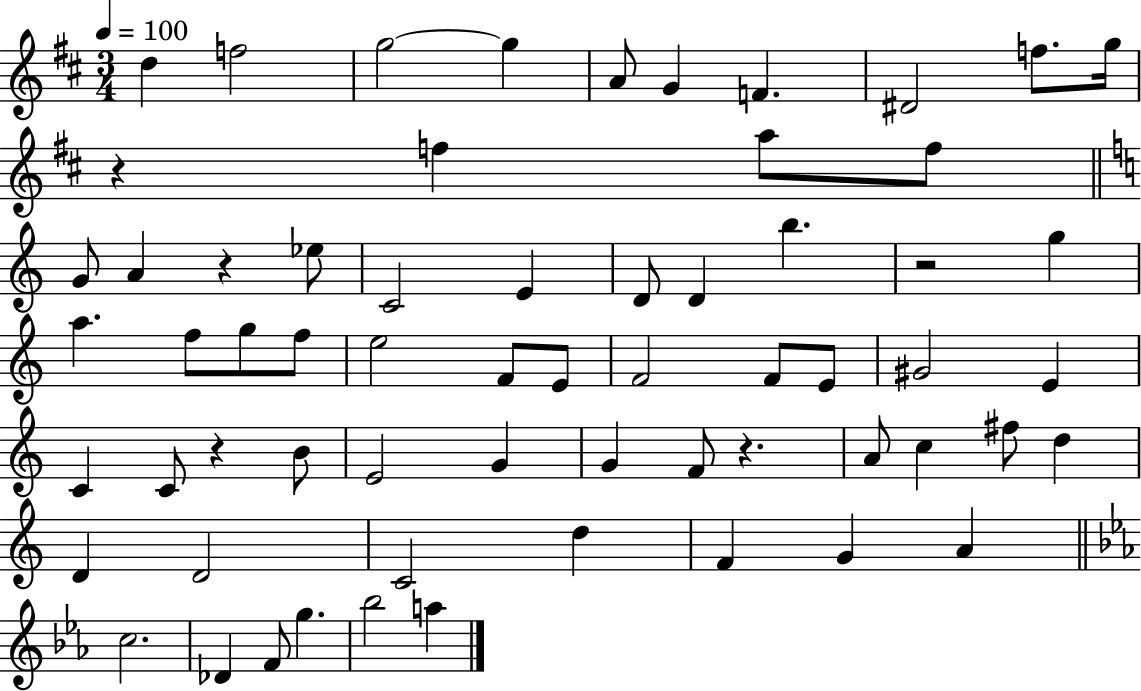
D5/q F5/h G5/h G5/q A4/e G4/q F4/q. D#4/h F5/e. G5/s R/q F5/q A5/e F5/e G4/e A4/q R/q Eb5/e C4/h E4/q D4/e D4/q B5/q. R/h G5/q A5/q. F5/e G5/e F5/e E5/h F4/e E4/e F4/h F4/e E4/e G#4/h E4/q C4/q C4/e R/q B4/e E4/h G4/q G4/q F4/e R/q. A4/e C5/q F#5/e D5/q D4/q D4/h C4/h D5/q F4/q G4/q A4/q C5/h. Db4/q F4/e G5/q. Bb5/h A5/q